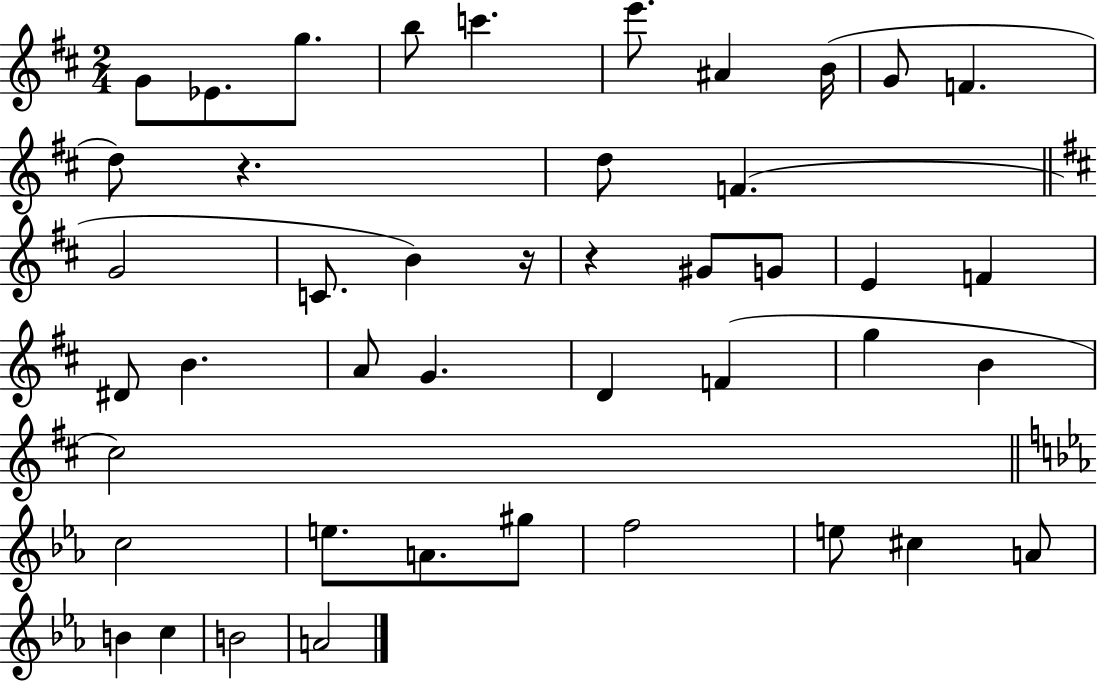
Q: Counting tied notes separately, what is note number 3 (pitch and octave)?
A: G5